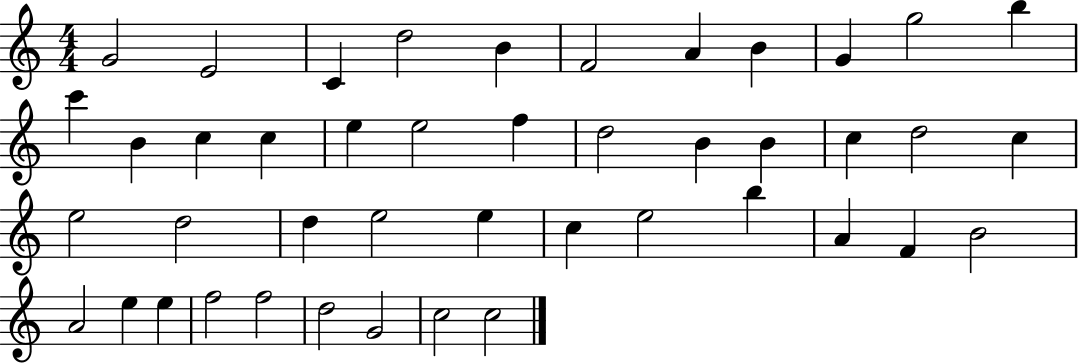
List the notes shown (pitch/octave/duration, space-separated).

G4/h E4/h C4/q D5/h B4/q F4/h A4/q B4/q G4/q G5/h B5/q C6/q B4/q C5/q C5/q E5/q E5/h F5/q D5/h B4/q B4/q C5/q D5/h C5/q E5/h D5/h D5/q E5/h E5/q C5/q E5/h B5/q A4/q F4/q B4/h A4/h E5/q E5/q F5/h F5/h D5/h G4/h C5/h C5/h